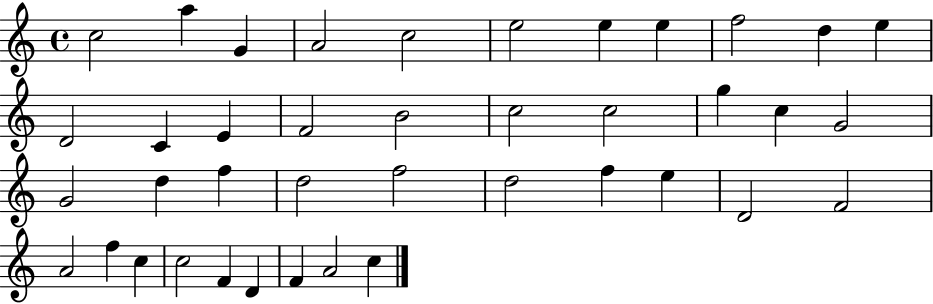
C5/h A5/q G4/q A4/h C5/h E5/h E5/q E5/q F5/h D5/q E5/q D4/h C4/q E4/q F4/h B4/h C5/h C5/h G5/q C5/q G4/h G4/h D5/q F5/q D5/h F5/h D5/h F5/q E5/q D4/h F4/h A4/h F5/q C5/q C5/h F4/q D4/q F4/q A4/h C5/q